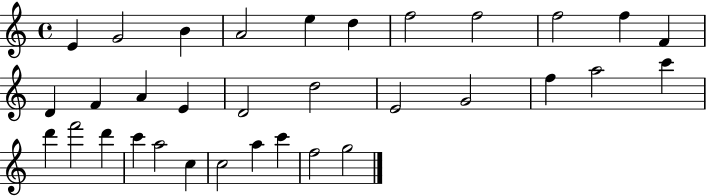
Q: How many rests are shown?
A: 0